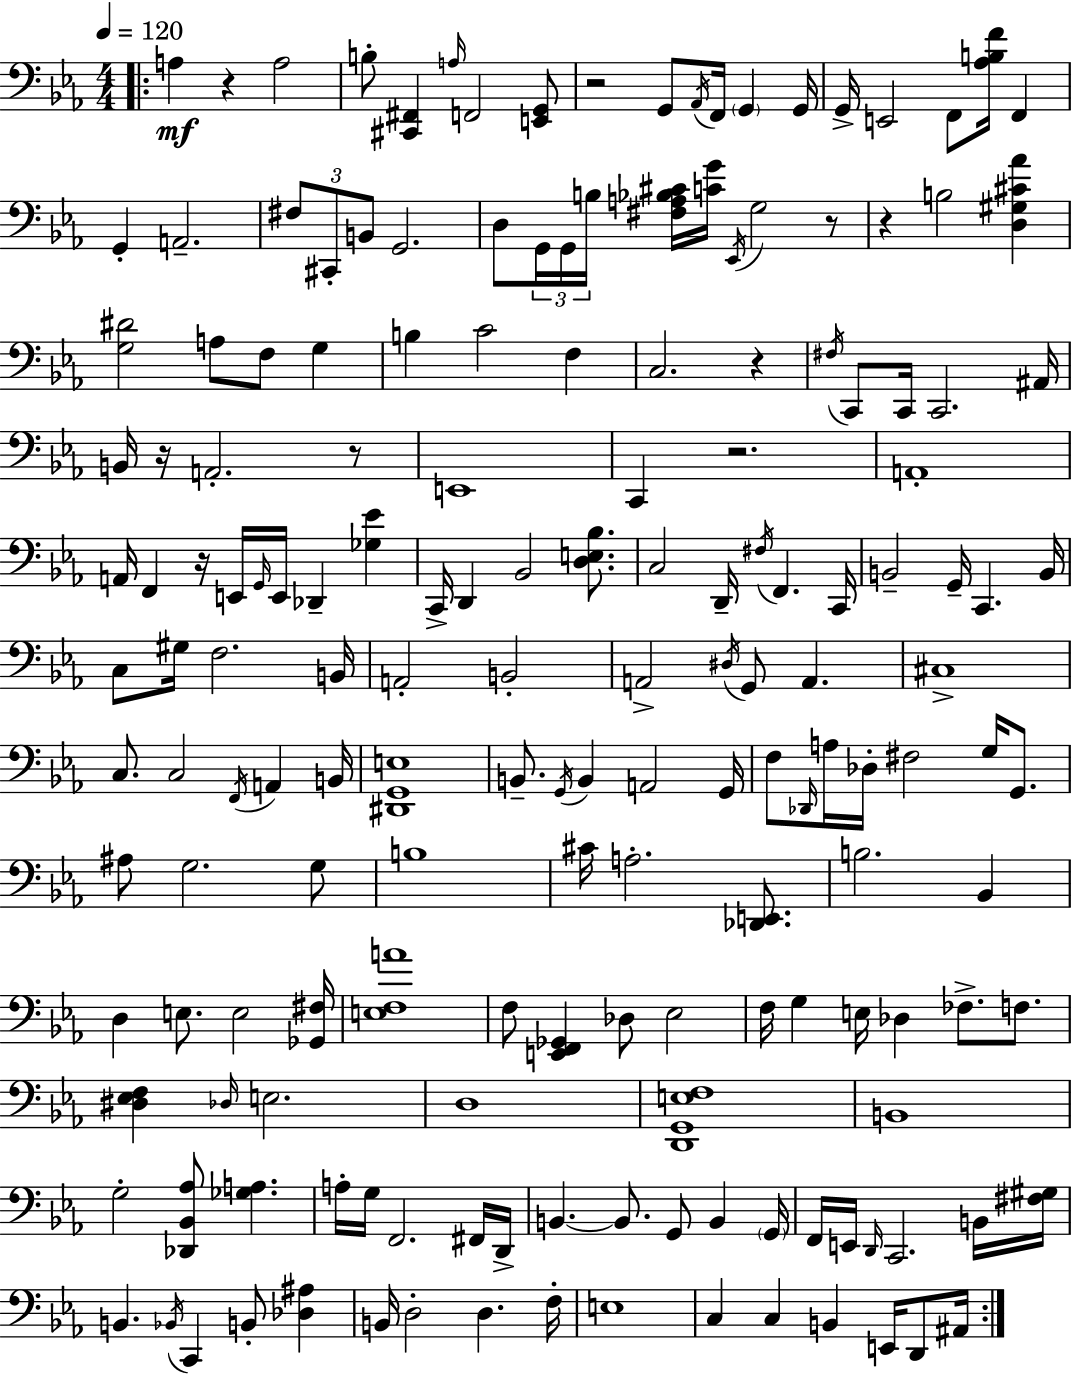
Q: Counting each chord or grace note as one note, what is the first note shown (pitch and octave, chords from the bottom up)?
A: A3